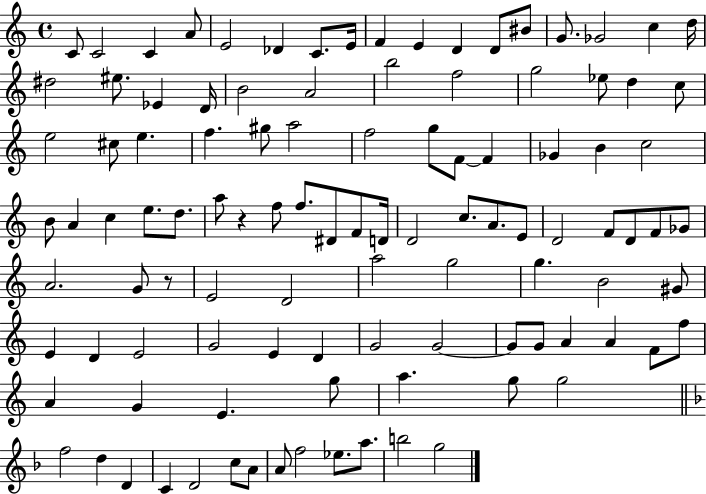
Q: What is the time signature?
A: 4/4